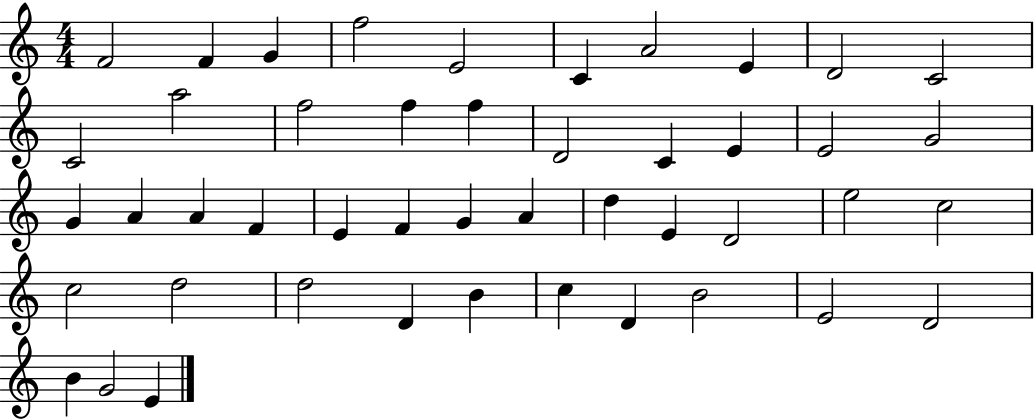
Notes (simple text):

F4/h F4/q G4/q F5/h E4/h C4/q A4/h E4/q D4/h C4/h C4/h A5/h F5/h F5/q F5/q D4/h C4/q E4/q E4/h G4/h G4/q A4/q A4/q F4/q E4/q F4/q G4/q A4/q D5/q E4/q D4/h E5/h C5/h C5/h D5/h D5/h D4/q B4/q C5/q D4/q B4/h E4/h D4/h B4/q G4/h E4/q